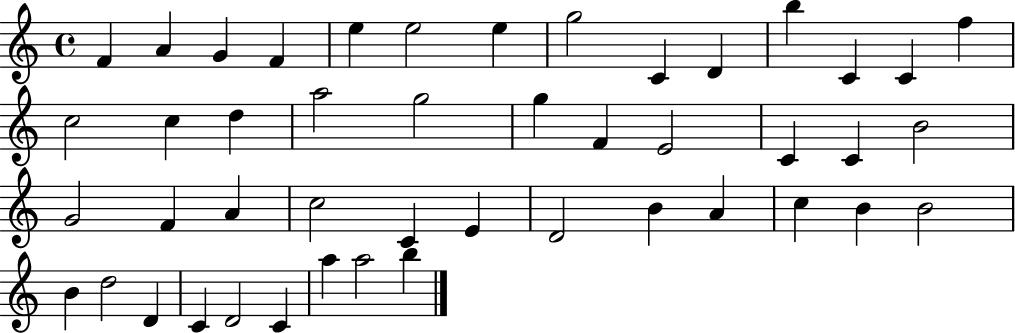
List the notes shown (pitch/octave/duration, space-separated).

F4/q A4/q G4/q F4/q E5/q E5/h E5/q G5/h C4/q D4/q B5/q C4/q C4/q F5/q C5/h C5/q D5/q A5/h G5/h G5/q F4/q E4/h C4/q C4/q B4/h G4/h F4/q A4/q C5/h C4/q E4/q D4/h B4/q A4/q C5/q B4/q B4/h B4/q D5/h D4/q C4/q D4/h C4/q A5/q A5/h B5/q